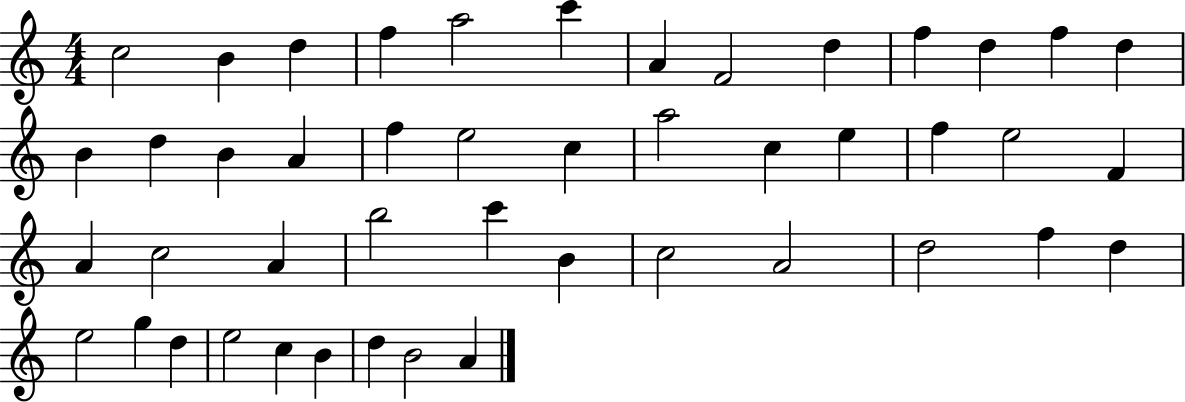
{
  \clef treble
  \numericTimeSignature
  \time 4/4
  \key c \major
  c''2 b'4 d''4 | f''4 a''2 c'''4 | a'4 f'2 d''4 | f''4 d''4 f''4 d''4 | \break b'4 d''4 b'4 a'4 | f''4 e''2 c''4 | a''2 c''4 e''4 | f''4 e''2 f'4 | \break a'4 c''2 a'4 | b''2 c'''4 b'4 | c''2 a'2 | d''2 f''4 d''4 | \break e''2 g''4 d''4 | e''2 c''4 b'4 | d''4 b'2 a'4 | \bar "|."
}